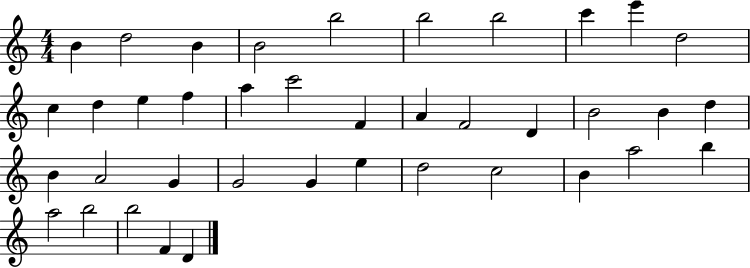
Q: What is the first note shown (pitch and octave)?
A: B4